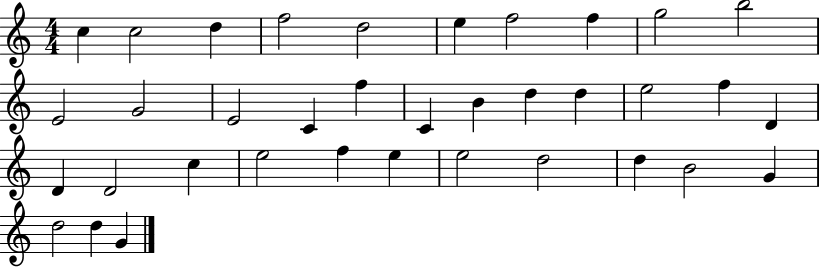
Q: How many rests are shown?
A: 0